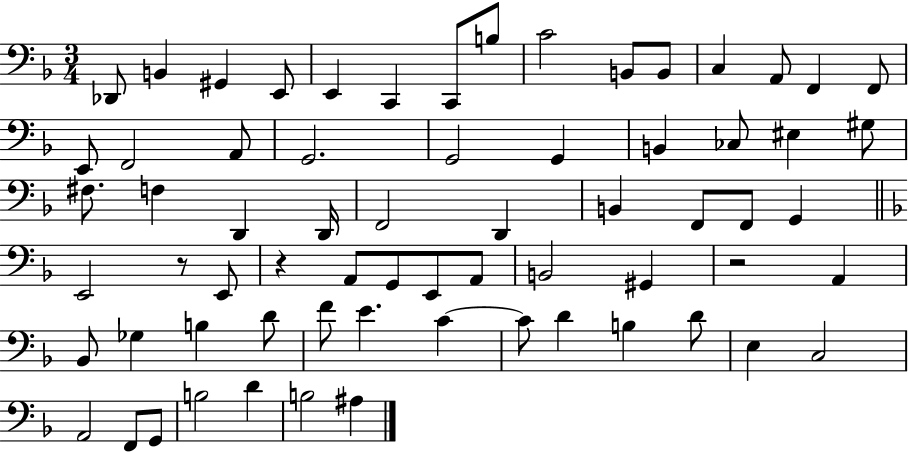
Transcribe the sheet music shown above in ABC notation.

X:1
T:
M:3/4
L:1/8
K:F clef=bass
_D,, =B,,2 ^G,,2 E,, | E,,2 C,,2 C,, =B, | C4 =B,, =B,, | C,2 A,, F,,2 F,, |
E,, F,,4 A,, | G,,6 | G,,4 G,,2 | =B,,2 _C, ^E,2 ^G, |
^F,3/2 =F,2 D,,2 D,,/2 | F,,4 D,,2 | =B,,2 F,, F,, G,,2 ||
K:F clef=bass
E,,4 z E,, | z2 A,, G,, E,, A,, | =B,,4 ^G,,2 | z4 A,,2 |
B,, _G,2 =B,2 D | F E3 C2- | C D2 =B,2 D | E,2 C,4 |
A,,4 F,, G,, | =B,4 D2 | =B,4 ^A,2 |]